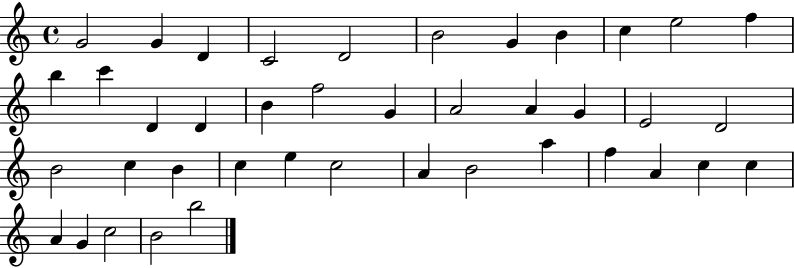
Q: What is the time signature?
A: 4/4